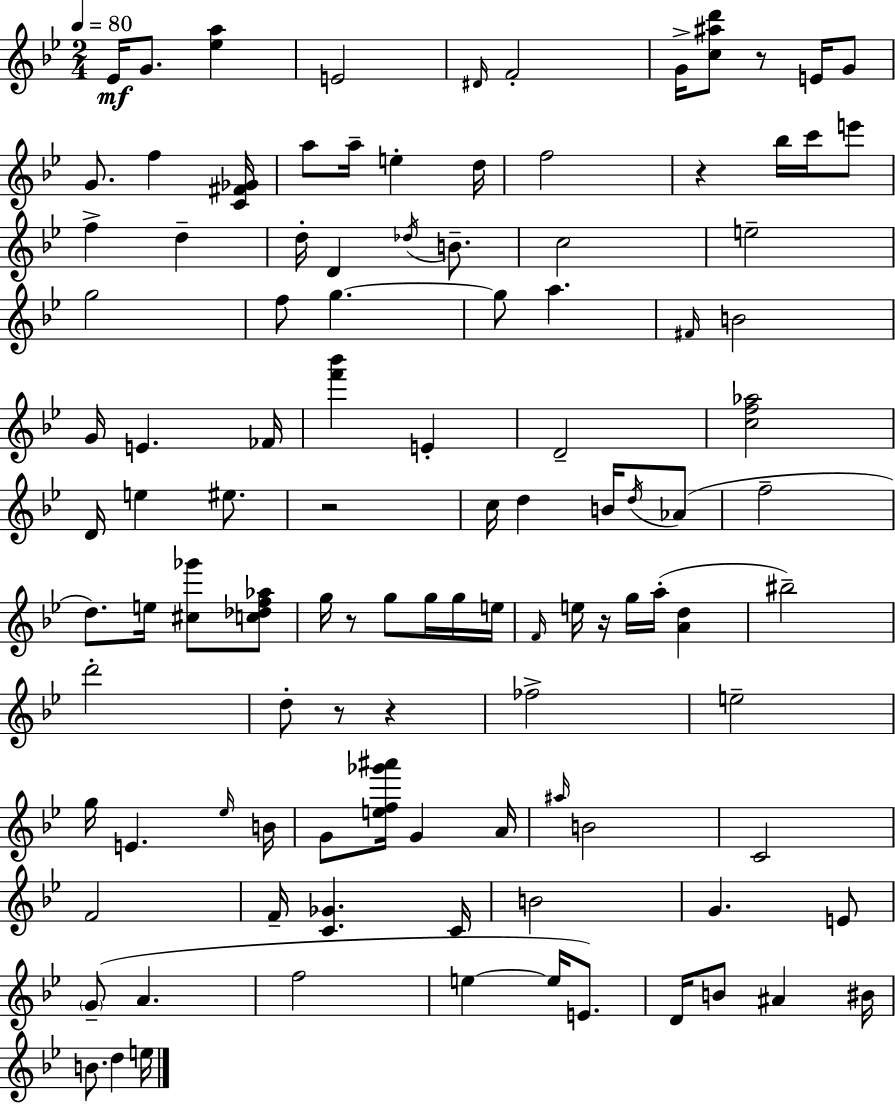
X:1
T:
M:2/4
L:1/8
Q:1/4=80
K:Gm
!mf!E/2 G3/2 [ea]2 | =E4 | {^D/2} .F4 | !accent!G/2 [c^ad'] z =E/2 G |
G3/2 f2 [C^F_G]/2 | a !tenuto!a/2 .=e2 d/2 | f4 | z2 b/2 c'/2 =e' |
!accent!f2 !tenuto!d2 | .d/2 D2 {/_d/2} !tenuto!=B3/2 | c4 | !tenuto!=e4 |
g4 | f g3- | g a3 | {^F/2} =B4 |
G/2 =E3 _F/2 | [f'b']2 .=E2 | !tenuto!D4 | [cf_a]4 |
D/2 =e2 ^e3/2 | z4 | c/2 d2 =B/2 {/d/2} (_A | !tenuto!f4 |
d3/2) =e/2 [^c_g'] [=c_df_a] | g/2 z g g/2 g/2 =e/2 | {F/2} =e/2 z/2 g/2 (.a/2 [Ad]2 | !tenuto!^b4) |
.d'4 | .d z z2 | !accent!_f4 | !tenuto!=e4 |
g/2 =E3 {_e/2} =B/2 | G [=ef_g'^a']/2 =G2 =A/2 | {^a/2} =B4 | C4 |
F4 | !tenuto!F/2 [C_G]3 C/2 | =B4 | G3 =E |
(!tenuto!G A3 | f4 | =e2- =e/2 =E3/2) | D/2 =B ^A2 ^B/2 |
=B3/2 d2 =e/2 |]